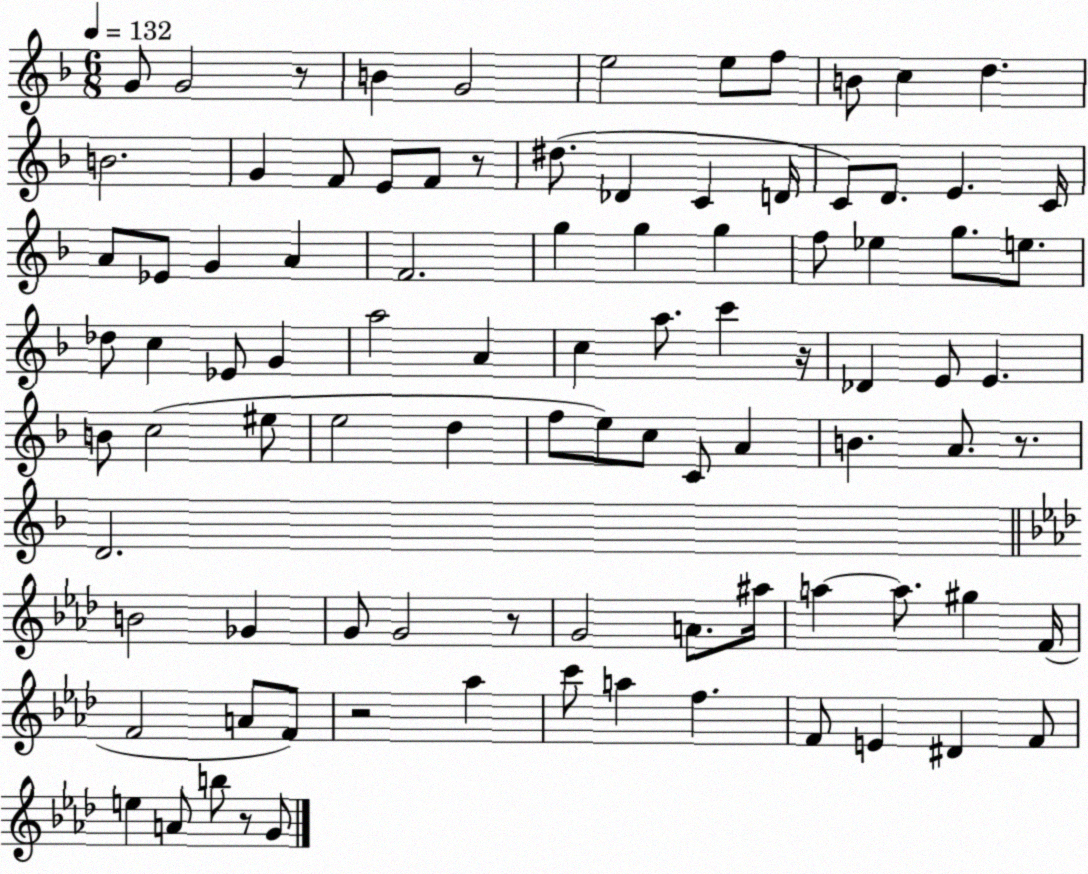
X:1
T:
M:6/8
L:1/8
Q:1/4=132
K:F
G G4 z | =B2 G4 | e4 e f | =B c2 d3 |
=B6 | G2 F E F z | (^d3/2 _D2 C2 =D/2 | C) D3/2 E3 C/2 |
A _E G2 A2 | F6 | g2 g2 g2 | f _e2 g3/2 =e3/2 |
_d c2 _E G2 | a4 A2 | c2 a3/2 c'2 z/2 | _D2 E E3 |
=B (c4 ^e | e4 d2 | f e) c C A2 | =B3 A3/2 z3/2 |
D6 ||
K:Fm
=B4 _G2 | G G4 z | G4 =A3/2 ^a/2 | =a2- =a3/2 ^g2 (F/2 |
F4 =A F) | z4 a2 | c' =a2 f3 | F =E2 ^D2 F |
=e2 =A =b z G |]